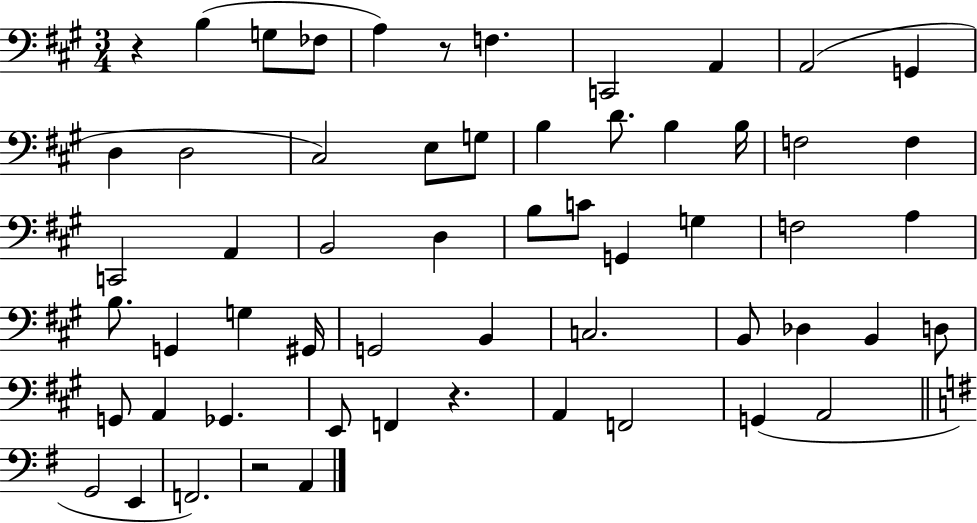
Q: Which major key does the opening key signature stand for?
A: A major